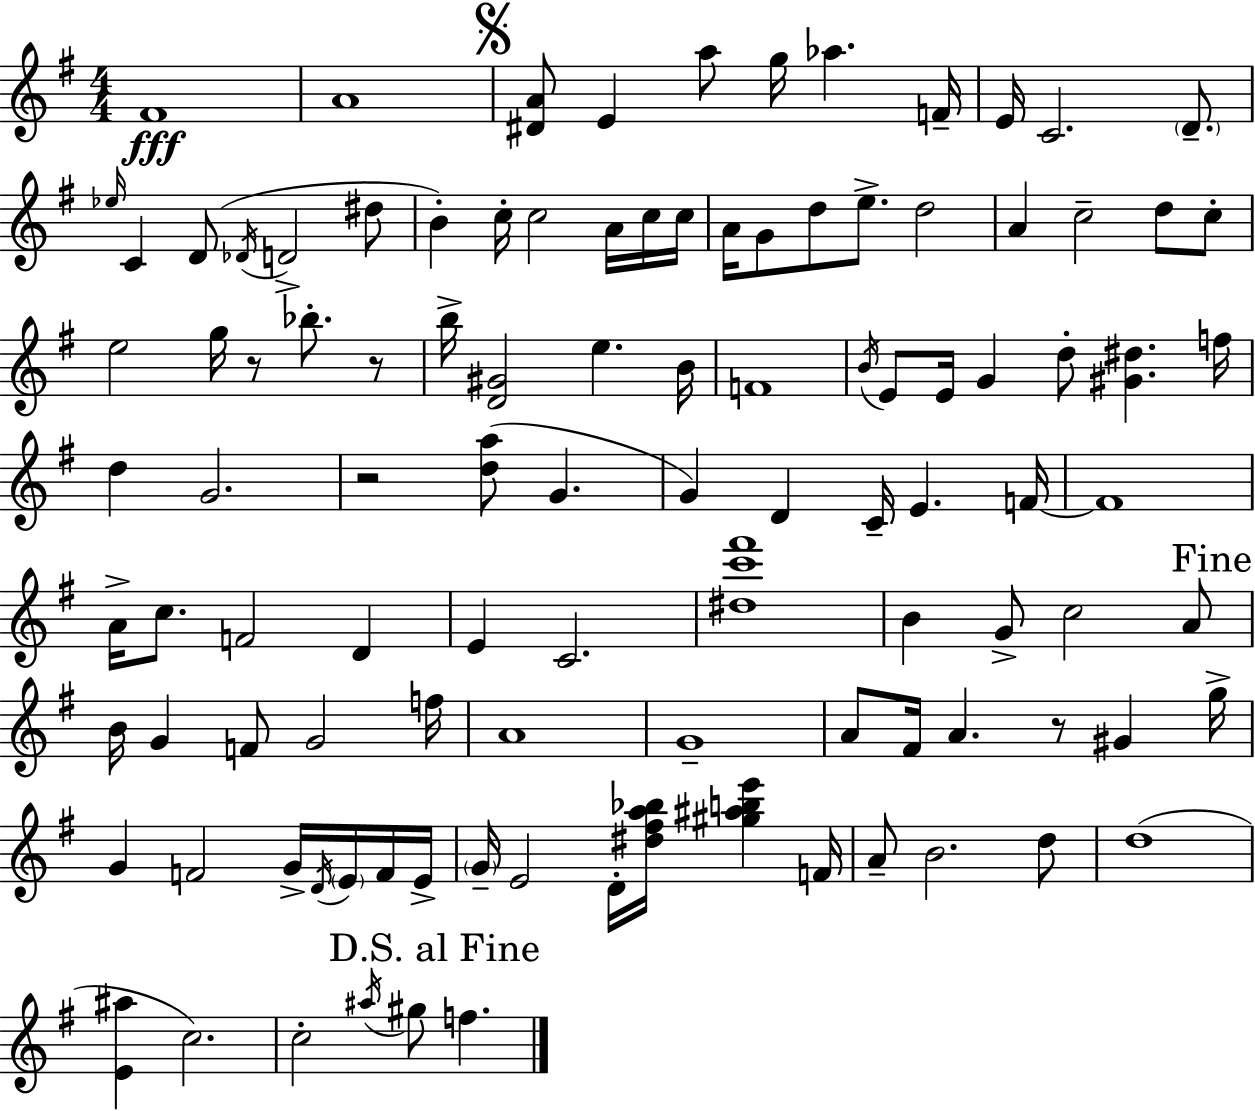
X:1
T:
M:4/4
L:1/8
K:G
!fff!F8 | A8 !segno!| [^DA] E2 a g/2 _a3 !tenuto!=F/2 | E/2 C6 !tenuto!D3/2 |
{_e/2} C2 (D {/_D/2} !accent!=D4 ^d | .B2) .c/2 c4 A/2 c/2 c/2 | A/2 G d !accent!e3/2 d4 | A2 !tenuto!c4 d .c |
e4 g/2 z ._b3/2 z | !accent!b/2 [D^G]4 e3 B/2 | =F8 | {/B/2} E E/2 G2 .d [^G^d]3 =f/2 |
d2 G6 | z4 ([da] G3 | G2) D2 !tenuto!C/2 E3 =F/2- | =F8 |
!accent!A/2 c3/2 =F4 D2 | E2 C6 | [^dc'f']8 | B2 !accent!G c4 A "^Fine"|
B/2 G2 =F G4 =f/2 | A8 | !tenuto!G8 | A F/2 A3 z ^G2 !accent!=g/2 |
G2 =F4 !accent!G/2 {/D/2} E/2 =F/2 !accent!E/2 | !tenuto!G/2 E4 .D/2 [^dfa_b]/2 [^g^a=be']2 =F/2 | !tenuto!A B6 d | (d8 |
[E^a]2 c6) | .c4 {/^a/2} ^g =f3 "^D.S. al Fine"|]